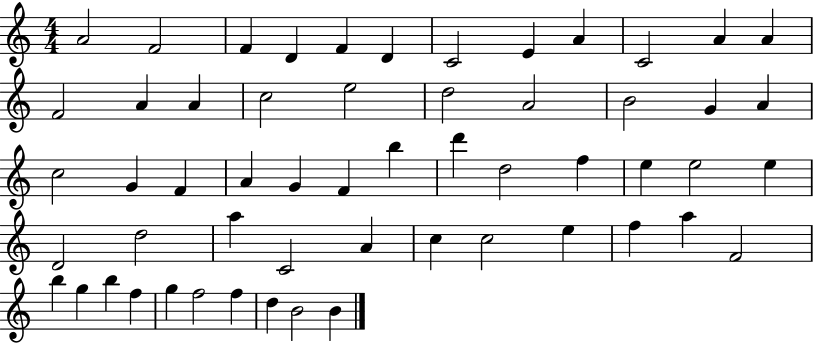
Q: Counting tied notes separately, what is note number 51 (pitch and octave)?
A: G5